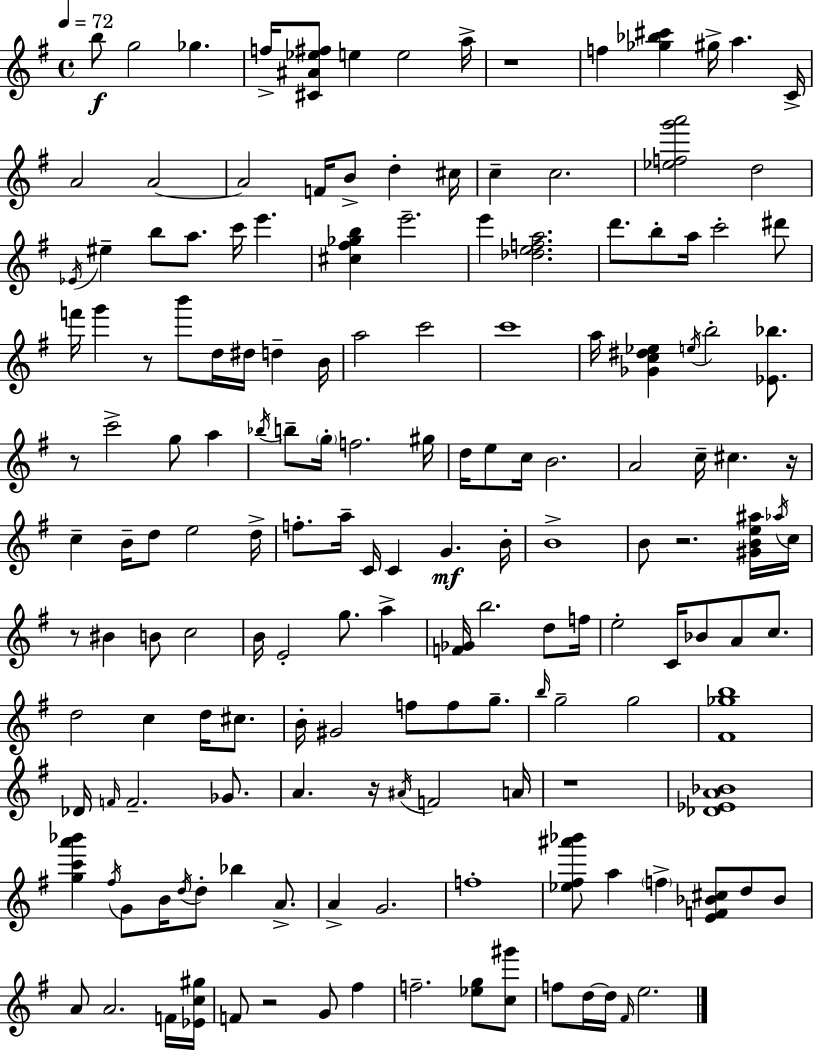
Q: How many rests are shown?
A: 9